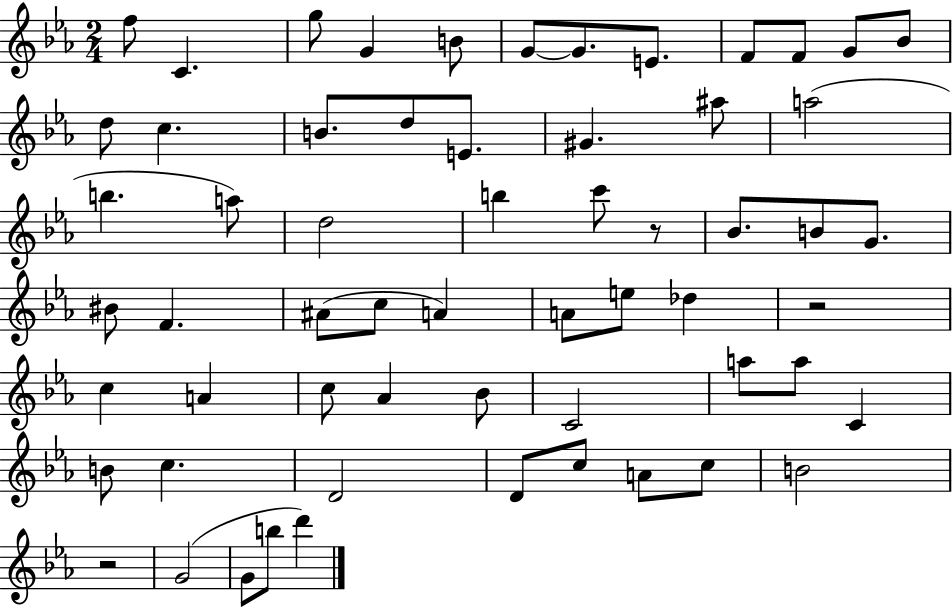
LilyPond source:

{
  \clef treble
  \numericTimeSignature
  \time 2/4
  \key ees \major
  f''8 c'4. | g''8 g'4 b'8 | g'8~ g'8. e'8. | f'8 f'8 g'8 bes'8 | \break d''8 c''4. | b'8. d''8 e'8. | gis'4. ais''8 | a''2( | \break b''4. a''8) | d''2 | b''4 c'''8 r8 | bes'8. b'8 g'8. | \break bis'8 f'4. | ais'8( c''8 a'4) | a'8 e''8 des''4 | r2 | \break c''4 a'4 | c''8 aes'4 bes'8 | c'2 | a''8 a''8 c'4 | \break b'8 c''4. | d'2 | d'8 c''8 a'8 c''8 | b'2 | \break r2 | g'2( | g'8 b''8 d'''4) | \bar "|."
}